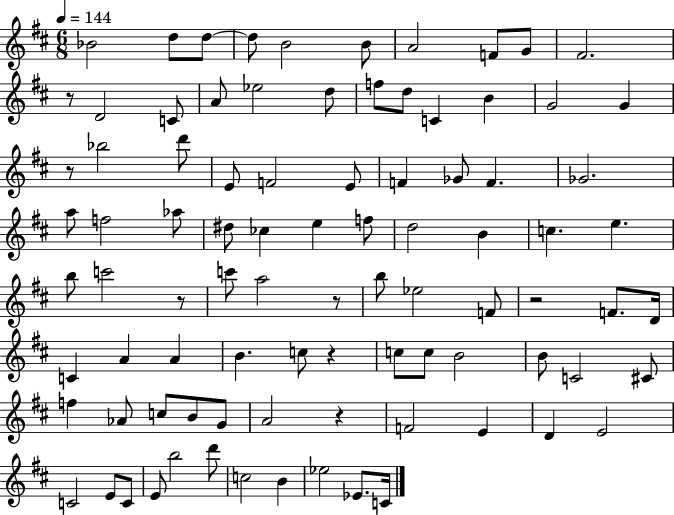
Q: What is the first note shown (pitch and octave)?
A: Bb4